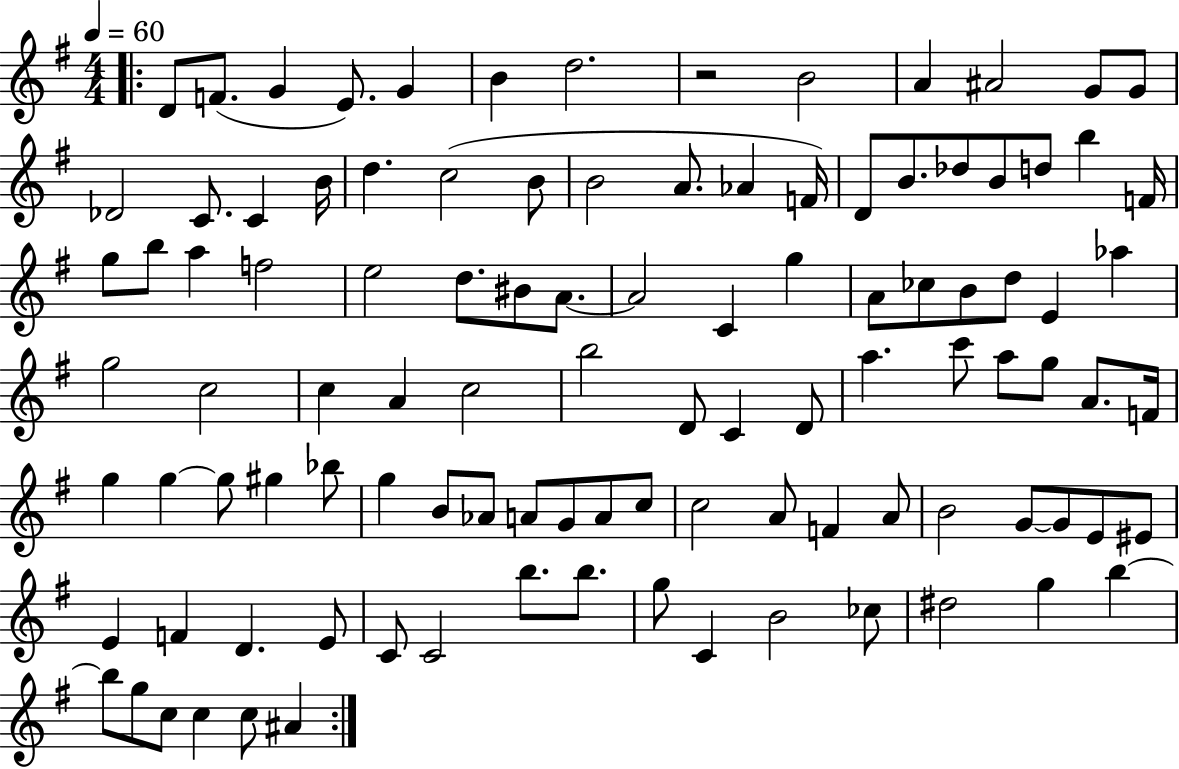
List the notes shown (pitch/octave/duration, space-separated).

D4/e F4/e. G4/q E4/e. G4/q B4/q D5/h. R/h B4/h A4/q A#4/h G4/e G4/e Db4/h C4/e. C4/q B4/s D5/q. C5/h B4/e B4/h A4/e. Ab4/q F4/s D4/e B4/e. Db5/e B4/e D5/e B5/q F4/s G5/e B5/e A5/q F5/h E5/h D5/e. B#4/e A4/e. A4/h C4/q G5/q A4/e Cb5/e B4/e D5/e E4/q Ab5/q G5/h C5/h C5/q A4/q C5/h B5/h D4/e C4/q D4/e A5/q. C6/e A5/e G5/e A4/e. F4/s G5/q G5/q G5/e G#5/q Bb5/e G5/q B4/e Ab4/e A4/e G4/e A4/e C5/e C5/h A4/e F4/q A4/e B4/h G4/e G4/e E4/e E#4/e E4/q F4/q D4/q. E4/e C4/e C4/h B5/e. B5/e. G5/e C4/q B4/h Cb5/e D#5/h G5/q B5/q B5/e G5/e C5/e C5/q C5/e A#4/q